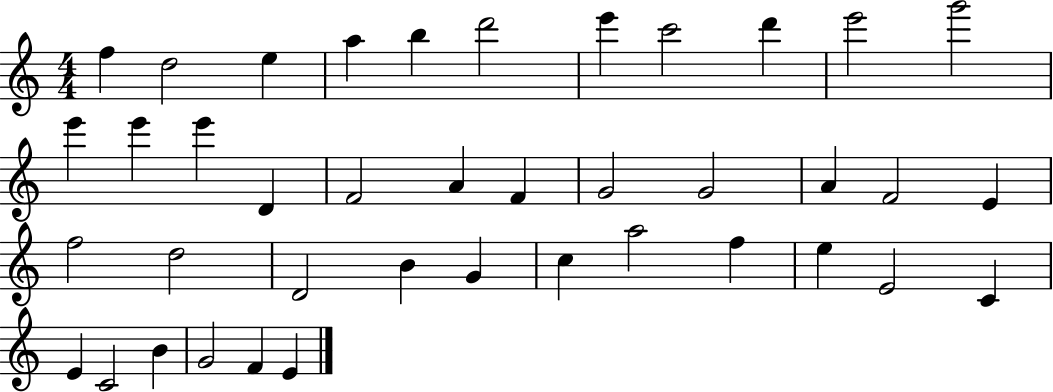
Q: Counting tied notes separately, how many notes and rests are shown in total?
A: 40